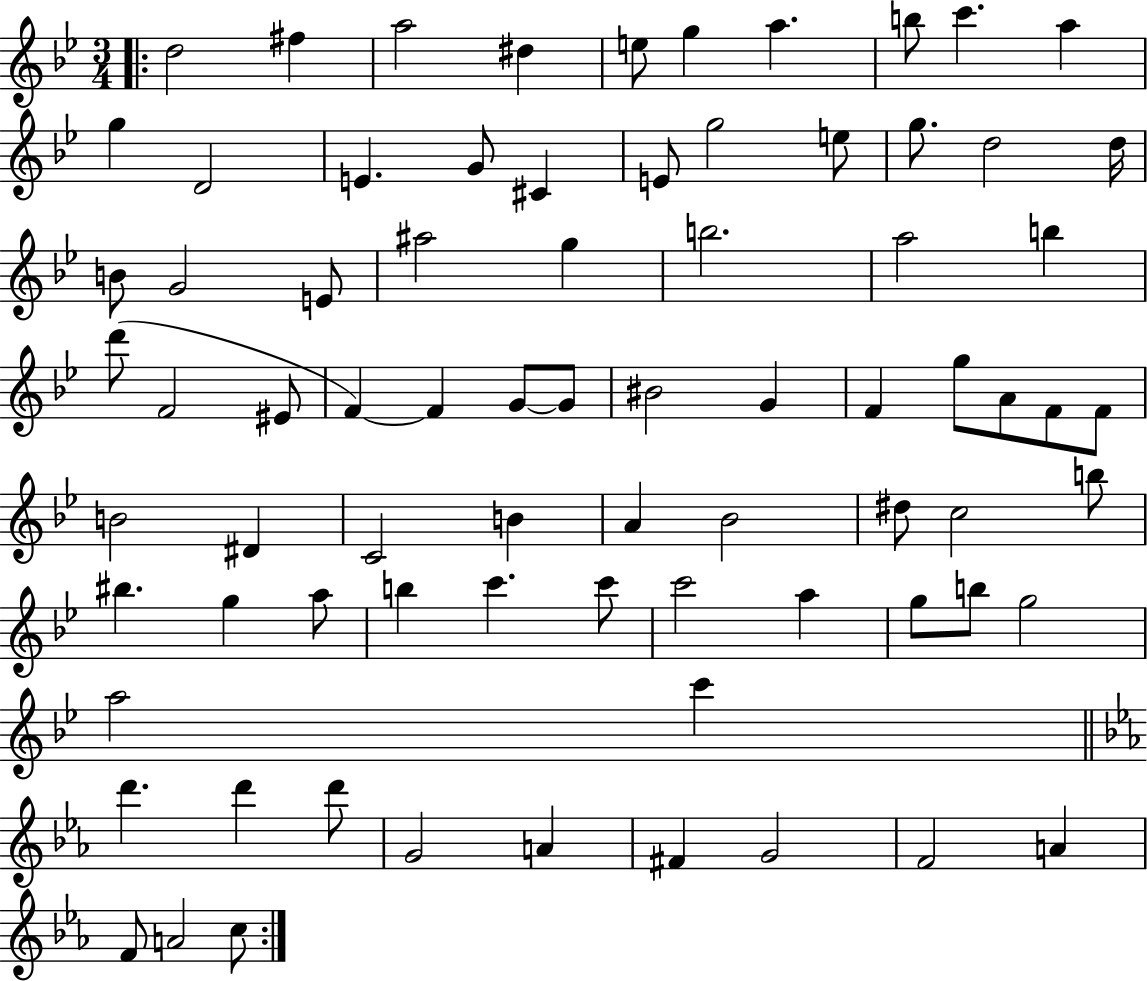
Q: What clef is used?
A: treble